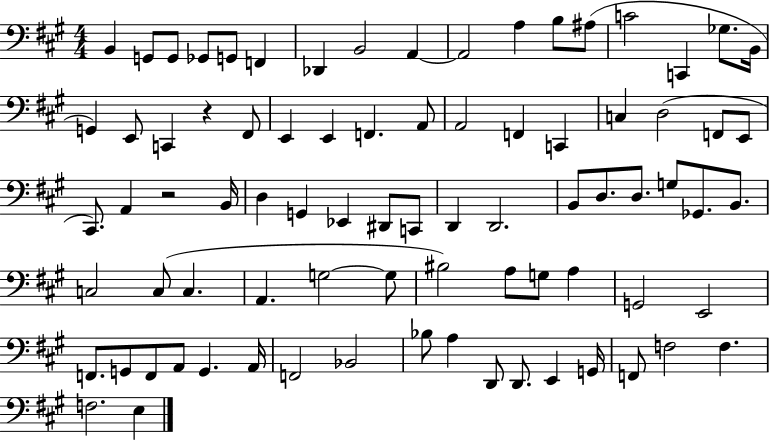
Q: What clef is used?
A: bass